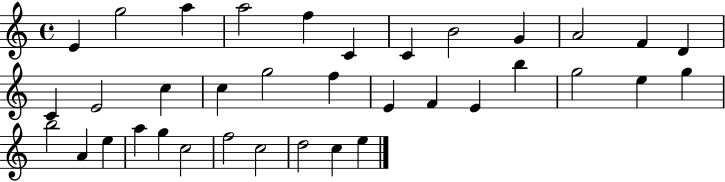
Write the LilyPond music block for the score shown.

{
  \clef treble
  \time 4/4
  \defaultTimeSignature
  \key c \major
  e'4 g''2 a''4 | a''2 f''4 c'4 | c'4 b'2 g'4 | a'2 f'4 d'4 | \break c'4 e'2 c''4 | c''4 g''2 f''4 | e'4 f'4 e'4 b''4 | g''2 e''4 g''4 | \break b''2 a'4 e''4 | a''4 g''4 c''2 | f''2 c''2 | d''2 c''4 e''4 | \break \bar "|."
}